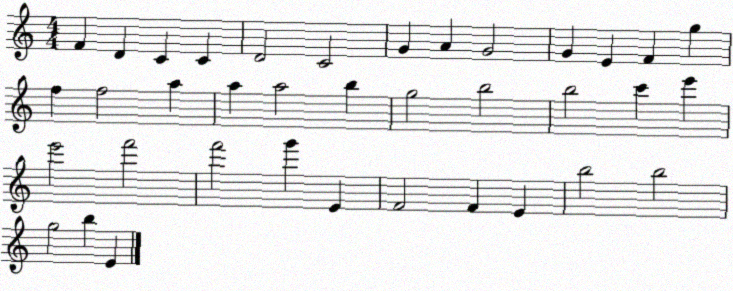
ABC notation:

X:1
T:
M:4/4
L:1/8
K:C
F2 D2 C2 C2 | D4 C4 | G2 A2 G4 | G2 E2 F2 g2 |
f2 f4 a2 | a2 a4 b2 | g4 b4 | b4 c'2 e'2 |
e'4 f'4 | f'4 g'2 E2 | F4 F2 E2 | b4 b4 |
g4 b2 E2 |]